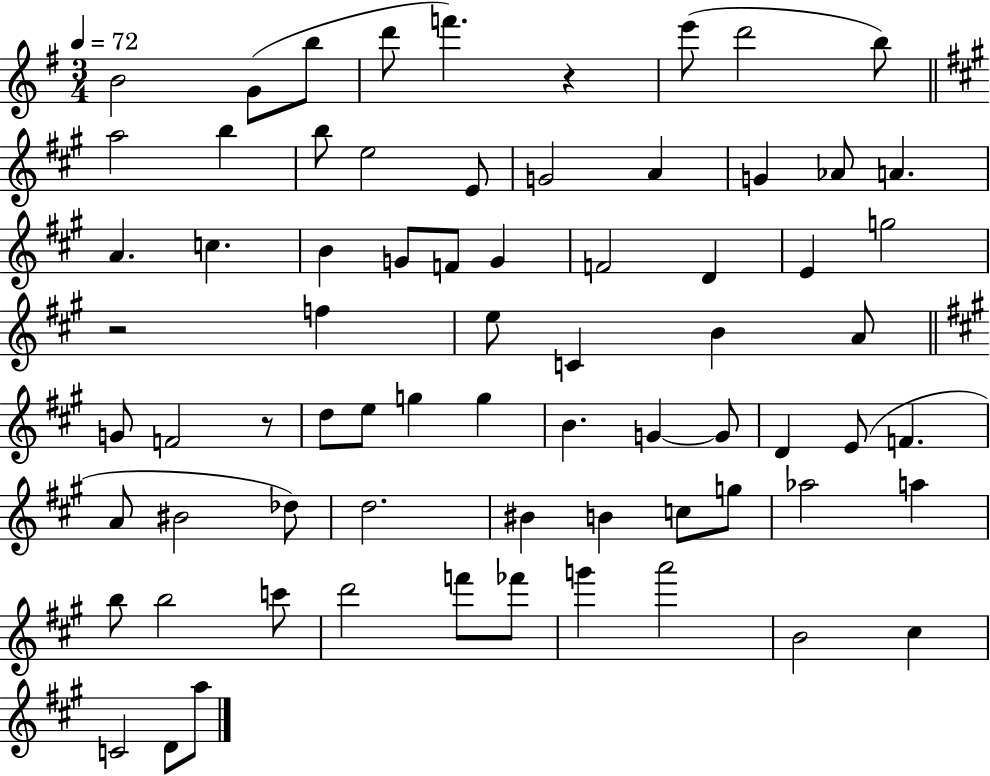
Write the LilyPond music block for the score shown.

{
  \clef treble
  \numericTimeSignature
  \time 3/4
  \key g \major
  \tempo 4 = 72
  b'2 g'8( b''8 | d'''8 f'''4.) r4 | e'''8( d'''2 b''8) | \bar "||" \break \key a \major a''2 b''4 | b''8 e''2 e'8 | g'2 a'4 | g'4 aes'8 a'4. | \break a'4. c''4. | b'4 g'8 f'8 g'4 | f'2 d'4 | e'4 g''2 | \break r2 f''4 | e''8 c'4 b'4 a'8 | \bar "||" \break \key a \major g'8 f'2 r8 | d''8 e''8 g''4 g''4 | b'4. g'4~ g'8 | d'4 e'8( f'4. | \break a'8 bis'2 des''8) | d''2. | bis'4 b'4 c''8 g''8 | aes''2 a''4 | \break b''8 b''2 c'''8 | d'''2 f'''8 fes'''8 | g'''4 a'''2 | b'2 cis''4 | \break c'2 d'8 a''8 | \bar "|."
}